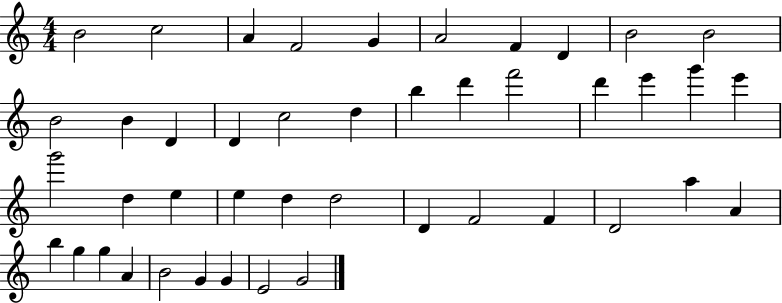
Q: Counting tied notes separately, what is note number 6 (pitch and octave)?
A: A4